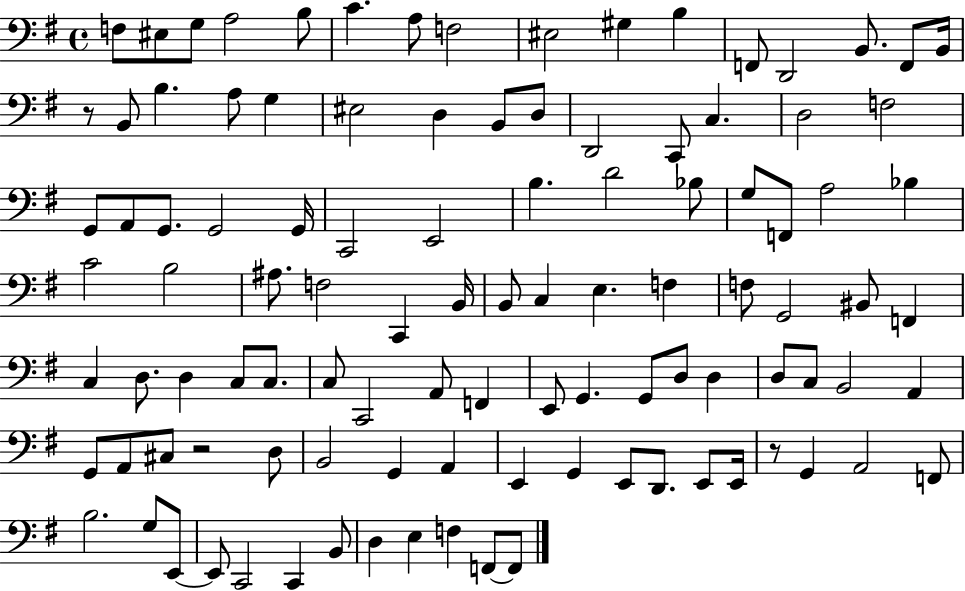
F3/e E#3/e G3/e A3/h B3/e C4/q. A3/e F3/h E#3/h G#3/q B3/q F2/e D2/h B2/e. F2/e B2/s R/e B2/e B3/q. A3/e G3/q E#3/h D3/q B2/e D3/e D2/h C2/e C3/q. D3/h F3/h G2/e A2/e G2/e. G2/h G2/s C2/h E2/h B3/q. D4/h Bb3/e G3/e F2/e A3/h Bb3/q C4/h B3/h A#3/e. F3/h C2/q B2/s B2/e C3/q E3/q. F3/q F3/e G2/h B#2/e F2/q C3/q D3/e. D3/q C3/e C3/e. C3/e C2/h A2/e F2/q E2/e G2/q. G2/e D3/e D3/q D3/e C3/e B2/h A2/q G2/e A2/e C#3/e R/h D3/e B2/h G2/q A2/q E2/q G2/q E2/e D2/e. E2/e E2/s R/e G2/q A2/h F2/e B3/h. G3/e E2/e E2/e C2/h C2/q B2/e D3/q E3/q F3/q F2/e F2/e